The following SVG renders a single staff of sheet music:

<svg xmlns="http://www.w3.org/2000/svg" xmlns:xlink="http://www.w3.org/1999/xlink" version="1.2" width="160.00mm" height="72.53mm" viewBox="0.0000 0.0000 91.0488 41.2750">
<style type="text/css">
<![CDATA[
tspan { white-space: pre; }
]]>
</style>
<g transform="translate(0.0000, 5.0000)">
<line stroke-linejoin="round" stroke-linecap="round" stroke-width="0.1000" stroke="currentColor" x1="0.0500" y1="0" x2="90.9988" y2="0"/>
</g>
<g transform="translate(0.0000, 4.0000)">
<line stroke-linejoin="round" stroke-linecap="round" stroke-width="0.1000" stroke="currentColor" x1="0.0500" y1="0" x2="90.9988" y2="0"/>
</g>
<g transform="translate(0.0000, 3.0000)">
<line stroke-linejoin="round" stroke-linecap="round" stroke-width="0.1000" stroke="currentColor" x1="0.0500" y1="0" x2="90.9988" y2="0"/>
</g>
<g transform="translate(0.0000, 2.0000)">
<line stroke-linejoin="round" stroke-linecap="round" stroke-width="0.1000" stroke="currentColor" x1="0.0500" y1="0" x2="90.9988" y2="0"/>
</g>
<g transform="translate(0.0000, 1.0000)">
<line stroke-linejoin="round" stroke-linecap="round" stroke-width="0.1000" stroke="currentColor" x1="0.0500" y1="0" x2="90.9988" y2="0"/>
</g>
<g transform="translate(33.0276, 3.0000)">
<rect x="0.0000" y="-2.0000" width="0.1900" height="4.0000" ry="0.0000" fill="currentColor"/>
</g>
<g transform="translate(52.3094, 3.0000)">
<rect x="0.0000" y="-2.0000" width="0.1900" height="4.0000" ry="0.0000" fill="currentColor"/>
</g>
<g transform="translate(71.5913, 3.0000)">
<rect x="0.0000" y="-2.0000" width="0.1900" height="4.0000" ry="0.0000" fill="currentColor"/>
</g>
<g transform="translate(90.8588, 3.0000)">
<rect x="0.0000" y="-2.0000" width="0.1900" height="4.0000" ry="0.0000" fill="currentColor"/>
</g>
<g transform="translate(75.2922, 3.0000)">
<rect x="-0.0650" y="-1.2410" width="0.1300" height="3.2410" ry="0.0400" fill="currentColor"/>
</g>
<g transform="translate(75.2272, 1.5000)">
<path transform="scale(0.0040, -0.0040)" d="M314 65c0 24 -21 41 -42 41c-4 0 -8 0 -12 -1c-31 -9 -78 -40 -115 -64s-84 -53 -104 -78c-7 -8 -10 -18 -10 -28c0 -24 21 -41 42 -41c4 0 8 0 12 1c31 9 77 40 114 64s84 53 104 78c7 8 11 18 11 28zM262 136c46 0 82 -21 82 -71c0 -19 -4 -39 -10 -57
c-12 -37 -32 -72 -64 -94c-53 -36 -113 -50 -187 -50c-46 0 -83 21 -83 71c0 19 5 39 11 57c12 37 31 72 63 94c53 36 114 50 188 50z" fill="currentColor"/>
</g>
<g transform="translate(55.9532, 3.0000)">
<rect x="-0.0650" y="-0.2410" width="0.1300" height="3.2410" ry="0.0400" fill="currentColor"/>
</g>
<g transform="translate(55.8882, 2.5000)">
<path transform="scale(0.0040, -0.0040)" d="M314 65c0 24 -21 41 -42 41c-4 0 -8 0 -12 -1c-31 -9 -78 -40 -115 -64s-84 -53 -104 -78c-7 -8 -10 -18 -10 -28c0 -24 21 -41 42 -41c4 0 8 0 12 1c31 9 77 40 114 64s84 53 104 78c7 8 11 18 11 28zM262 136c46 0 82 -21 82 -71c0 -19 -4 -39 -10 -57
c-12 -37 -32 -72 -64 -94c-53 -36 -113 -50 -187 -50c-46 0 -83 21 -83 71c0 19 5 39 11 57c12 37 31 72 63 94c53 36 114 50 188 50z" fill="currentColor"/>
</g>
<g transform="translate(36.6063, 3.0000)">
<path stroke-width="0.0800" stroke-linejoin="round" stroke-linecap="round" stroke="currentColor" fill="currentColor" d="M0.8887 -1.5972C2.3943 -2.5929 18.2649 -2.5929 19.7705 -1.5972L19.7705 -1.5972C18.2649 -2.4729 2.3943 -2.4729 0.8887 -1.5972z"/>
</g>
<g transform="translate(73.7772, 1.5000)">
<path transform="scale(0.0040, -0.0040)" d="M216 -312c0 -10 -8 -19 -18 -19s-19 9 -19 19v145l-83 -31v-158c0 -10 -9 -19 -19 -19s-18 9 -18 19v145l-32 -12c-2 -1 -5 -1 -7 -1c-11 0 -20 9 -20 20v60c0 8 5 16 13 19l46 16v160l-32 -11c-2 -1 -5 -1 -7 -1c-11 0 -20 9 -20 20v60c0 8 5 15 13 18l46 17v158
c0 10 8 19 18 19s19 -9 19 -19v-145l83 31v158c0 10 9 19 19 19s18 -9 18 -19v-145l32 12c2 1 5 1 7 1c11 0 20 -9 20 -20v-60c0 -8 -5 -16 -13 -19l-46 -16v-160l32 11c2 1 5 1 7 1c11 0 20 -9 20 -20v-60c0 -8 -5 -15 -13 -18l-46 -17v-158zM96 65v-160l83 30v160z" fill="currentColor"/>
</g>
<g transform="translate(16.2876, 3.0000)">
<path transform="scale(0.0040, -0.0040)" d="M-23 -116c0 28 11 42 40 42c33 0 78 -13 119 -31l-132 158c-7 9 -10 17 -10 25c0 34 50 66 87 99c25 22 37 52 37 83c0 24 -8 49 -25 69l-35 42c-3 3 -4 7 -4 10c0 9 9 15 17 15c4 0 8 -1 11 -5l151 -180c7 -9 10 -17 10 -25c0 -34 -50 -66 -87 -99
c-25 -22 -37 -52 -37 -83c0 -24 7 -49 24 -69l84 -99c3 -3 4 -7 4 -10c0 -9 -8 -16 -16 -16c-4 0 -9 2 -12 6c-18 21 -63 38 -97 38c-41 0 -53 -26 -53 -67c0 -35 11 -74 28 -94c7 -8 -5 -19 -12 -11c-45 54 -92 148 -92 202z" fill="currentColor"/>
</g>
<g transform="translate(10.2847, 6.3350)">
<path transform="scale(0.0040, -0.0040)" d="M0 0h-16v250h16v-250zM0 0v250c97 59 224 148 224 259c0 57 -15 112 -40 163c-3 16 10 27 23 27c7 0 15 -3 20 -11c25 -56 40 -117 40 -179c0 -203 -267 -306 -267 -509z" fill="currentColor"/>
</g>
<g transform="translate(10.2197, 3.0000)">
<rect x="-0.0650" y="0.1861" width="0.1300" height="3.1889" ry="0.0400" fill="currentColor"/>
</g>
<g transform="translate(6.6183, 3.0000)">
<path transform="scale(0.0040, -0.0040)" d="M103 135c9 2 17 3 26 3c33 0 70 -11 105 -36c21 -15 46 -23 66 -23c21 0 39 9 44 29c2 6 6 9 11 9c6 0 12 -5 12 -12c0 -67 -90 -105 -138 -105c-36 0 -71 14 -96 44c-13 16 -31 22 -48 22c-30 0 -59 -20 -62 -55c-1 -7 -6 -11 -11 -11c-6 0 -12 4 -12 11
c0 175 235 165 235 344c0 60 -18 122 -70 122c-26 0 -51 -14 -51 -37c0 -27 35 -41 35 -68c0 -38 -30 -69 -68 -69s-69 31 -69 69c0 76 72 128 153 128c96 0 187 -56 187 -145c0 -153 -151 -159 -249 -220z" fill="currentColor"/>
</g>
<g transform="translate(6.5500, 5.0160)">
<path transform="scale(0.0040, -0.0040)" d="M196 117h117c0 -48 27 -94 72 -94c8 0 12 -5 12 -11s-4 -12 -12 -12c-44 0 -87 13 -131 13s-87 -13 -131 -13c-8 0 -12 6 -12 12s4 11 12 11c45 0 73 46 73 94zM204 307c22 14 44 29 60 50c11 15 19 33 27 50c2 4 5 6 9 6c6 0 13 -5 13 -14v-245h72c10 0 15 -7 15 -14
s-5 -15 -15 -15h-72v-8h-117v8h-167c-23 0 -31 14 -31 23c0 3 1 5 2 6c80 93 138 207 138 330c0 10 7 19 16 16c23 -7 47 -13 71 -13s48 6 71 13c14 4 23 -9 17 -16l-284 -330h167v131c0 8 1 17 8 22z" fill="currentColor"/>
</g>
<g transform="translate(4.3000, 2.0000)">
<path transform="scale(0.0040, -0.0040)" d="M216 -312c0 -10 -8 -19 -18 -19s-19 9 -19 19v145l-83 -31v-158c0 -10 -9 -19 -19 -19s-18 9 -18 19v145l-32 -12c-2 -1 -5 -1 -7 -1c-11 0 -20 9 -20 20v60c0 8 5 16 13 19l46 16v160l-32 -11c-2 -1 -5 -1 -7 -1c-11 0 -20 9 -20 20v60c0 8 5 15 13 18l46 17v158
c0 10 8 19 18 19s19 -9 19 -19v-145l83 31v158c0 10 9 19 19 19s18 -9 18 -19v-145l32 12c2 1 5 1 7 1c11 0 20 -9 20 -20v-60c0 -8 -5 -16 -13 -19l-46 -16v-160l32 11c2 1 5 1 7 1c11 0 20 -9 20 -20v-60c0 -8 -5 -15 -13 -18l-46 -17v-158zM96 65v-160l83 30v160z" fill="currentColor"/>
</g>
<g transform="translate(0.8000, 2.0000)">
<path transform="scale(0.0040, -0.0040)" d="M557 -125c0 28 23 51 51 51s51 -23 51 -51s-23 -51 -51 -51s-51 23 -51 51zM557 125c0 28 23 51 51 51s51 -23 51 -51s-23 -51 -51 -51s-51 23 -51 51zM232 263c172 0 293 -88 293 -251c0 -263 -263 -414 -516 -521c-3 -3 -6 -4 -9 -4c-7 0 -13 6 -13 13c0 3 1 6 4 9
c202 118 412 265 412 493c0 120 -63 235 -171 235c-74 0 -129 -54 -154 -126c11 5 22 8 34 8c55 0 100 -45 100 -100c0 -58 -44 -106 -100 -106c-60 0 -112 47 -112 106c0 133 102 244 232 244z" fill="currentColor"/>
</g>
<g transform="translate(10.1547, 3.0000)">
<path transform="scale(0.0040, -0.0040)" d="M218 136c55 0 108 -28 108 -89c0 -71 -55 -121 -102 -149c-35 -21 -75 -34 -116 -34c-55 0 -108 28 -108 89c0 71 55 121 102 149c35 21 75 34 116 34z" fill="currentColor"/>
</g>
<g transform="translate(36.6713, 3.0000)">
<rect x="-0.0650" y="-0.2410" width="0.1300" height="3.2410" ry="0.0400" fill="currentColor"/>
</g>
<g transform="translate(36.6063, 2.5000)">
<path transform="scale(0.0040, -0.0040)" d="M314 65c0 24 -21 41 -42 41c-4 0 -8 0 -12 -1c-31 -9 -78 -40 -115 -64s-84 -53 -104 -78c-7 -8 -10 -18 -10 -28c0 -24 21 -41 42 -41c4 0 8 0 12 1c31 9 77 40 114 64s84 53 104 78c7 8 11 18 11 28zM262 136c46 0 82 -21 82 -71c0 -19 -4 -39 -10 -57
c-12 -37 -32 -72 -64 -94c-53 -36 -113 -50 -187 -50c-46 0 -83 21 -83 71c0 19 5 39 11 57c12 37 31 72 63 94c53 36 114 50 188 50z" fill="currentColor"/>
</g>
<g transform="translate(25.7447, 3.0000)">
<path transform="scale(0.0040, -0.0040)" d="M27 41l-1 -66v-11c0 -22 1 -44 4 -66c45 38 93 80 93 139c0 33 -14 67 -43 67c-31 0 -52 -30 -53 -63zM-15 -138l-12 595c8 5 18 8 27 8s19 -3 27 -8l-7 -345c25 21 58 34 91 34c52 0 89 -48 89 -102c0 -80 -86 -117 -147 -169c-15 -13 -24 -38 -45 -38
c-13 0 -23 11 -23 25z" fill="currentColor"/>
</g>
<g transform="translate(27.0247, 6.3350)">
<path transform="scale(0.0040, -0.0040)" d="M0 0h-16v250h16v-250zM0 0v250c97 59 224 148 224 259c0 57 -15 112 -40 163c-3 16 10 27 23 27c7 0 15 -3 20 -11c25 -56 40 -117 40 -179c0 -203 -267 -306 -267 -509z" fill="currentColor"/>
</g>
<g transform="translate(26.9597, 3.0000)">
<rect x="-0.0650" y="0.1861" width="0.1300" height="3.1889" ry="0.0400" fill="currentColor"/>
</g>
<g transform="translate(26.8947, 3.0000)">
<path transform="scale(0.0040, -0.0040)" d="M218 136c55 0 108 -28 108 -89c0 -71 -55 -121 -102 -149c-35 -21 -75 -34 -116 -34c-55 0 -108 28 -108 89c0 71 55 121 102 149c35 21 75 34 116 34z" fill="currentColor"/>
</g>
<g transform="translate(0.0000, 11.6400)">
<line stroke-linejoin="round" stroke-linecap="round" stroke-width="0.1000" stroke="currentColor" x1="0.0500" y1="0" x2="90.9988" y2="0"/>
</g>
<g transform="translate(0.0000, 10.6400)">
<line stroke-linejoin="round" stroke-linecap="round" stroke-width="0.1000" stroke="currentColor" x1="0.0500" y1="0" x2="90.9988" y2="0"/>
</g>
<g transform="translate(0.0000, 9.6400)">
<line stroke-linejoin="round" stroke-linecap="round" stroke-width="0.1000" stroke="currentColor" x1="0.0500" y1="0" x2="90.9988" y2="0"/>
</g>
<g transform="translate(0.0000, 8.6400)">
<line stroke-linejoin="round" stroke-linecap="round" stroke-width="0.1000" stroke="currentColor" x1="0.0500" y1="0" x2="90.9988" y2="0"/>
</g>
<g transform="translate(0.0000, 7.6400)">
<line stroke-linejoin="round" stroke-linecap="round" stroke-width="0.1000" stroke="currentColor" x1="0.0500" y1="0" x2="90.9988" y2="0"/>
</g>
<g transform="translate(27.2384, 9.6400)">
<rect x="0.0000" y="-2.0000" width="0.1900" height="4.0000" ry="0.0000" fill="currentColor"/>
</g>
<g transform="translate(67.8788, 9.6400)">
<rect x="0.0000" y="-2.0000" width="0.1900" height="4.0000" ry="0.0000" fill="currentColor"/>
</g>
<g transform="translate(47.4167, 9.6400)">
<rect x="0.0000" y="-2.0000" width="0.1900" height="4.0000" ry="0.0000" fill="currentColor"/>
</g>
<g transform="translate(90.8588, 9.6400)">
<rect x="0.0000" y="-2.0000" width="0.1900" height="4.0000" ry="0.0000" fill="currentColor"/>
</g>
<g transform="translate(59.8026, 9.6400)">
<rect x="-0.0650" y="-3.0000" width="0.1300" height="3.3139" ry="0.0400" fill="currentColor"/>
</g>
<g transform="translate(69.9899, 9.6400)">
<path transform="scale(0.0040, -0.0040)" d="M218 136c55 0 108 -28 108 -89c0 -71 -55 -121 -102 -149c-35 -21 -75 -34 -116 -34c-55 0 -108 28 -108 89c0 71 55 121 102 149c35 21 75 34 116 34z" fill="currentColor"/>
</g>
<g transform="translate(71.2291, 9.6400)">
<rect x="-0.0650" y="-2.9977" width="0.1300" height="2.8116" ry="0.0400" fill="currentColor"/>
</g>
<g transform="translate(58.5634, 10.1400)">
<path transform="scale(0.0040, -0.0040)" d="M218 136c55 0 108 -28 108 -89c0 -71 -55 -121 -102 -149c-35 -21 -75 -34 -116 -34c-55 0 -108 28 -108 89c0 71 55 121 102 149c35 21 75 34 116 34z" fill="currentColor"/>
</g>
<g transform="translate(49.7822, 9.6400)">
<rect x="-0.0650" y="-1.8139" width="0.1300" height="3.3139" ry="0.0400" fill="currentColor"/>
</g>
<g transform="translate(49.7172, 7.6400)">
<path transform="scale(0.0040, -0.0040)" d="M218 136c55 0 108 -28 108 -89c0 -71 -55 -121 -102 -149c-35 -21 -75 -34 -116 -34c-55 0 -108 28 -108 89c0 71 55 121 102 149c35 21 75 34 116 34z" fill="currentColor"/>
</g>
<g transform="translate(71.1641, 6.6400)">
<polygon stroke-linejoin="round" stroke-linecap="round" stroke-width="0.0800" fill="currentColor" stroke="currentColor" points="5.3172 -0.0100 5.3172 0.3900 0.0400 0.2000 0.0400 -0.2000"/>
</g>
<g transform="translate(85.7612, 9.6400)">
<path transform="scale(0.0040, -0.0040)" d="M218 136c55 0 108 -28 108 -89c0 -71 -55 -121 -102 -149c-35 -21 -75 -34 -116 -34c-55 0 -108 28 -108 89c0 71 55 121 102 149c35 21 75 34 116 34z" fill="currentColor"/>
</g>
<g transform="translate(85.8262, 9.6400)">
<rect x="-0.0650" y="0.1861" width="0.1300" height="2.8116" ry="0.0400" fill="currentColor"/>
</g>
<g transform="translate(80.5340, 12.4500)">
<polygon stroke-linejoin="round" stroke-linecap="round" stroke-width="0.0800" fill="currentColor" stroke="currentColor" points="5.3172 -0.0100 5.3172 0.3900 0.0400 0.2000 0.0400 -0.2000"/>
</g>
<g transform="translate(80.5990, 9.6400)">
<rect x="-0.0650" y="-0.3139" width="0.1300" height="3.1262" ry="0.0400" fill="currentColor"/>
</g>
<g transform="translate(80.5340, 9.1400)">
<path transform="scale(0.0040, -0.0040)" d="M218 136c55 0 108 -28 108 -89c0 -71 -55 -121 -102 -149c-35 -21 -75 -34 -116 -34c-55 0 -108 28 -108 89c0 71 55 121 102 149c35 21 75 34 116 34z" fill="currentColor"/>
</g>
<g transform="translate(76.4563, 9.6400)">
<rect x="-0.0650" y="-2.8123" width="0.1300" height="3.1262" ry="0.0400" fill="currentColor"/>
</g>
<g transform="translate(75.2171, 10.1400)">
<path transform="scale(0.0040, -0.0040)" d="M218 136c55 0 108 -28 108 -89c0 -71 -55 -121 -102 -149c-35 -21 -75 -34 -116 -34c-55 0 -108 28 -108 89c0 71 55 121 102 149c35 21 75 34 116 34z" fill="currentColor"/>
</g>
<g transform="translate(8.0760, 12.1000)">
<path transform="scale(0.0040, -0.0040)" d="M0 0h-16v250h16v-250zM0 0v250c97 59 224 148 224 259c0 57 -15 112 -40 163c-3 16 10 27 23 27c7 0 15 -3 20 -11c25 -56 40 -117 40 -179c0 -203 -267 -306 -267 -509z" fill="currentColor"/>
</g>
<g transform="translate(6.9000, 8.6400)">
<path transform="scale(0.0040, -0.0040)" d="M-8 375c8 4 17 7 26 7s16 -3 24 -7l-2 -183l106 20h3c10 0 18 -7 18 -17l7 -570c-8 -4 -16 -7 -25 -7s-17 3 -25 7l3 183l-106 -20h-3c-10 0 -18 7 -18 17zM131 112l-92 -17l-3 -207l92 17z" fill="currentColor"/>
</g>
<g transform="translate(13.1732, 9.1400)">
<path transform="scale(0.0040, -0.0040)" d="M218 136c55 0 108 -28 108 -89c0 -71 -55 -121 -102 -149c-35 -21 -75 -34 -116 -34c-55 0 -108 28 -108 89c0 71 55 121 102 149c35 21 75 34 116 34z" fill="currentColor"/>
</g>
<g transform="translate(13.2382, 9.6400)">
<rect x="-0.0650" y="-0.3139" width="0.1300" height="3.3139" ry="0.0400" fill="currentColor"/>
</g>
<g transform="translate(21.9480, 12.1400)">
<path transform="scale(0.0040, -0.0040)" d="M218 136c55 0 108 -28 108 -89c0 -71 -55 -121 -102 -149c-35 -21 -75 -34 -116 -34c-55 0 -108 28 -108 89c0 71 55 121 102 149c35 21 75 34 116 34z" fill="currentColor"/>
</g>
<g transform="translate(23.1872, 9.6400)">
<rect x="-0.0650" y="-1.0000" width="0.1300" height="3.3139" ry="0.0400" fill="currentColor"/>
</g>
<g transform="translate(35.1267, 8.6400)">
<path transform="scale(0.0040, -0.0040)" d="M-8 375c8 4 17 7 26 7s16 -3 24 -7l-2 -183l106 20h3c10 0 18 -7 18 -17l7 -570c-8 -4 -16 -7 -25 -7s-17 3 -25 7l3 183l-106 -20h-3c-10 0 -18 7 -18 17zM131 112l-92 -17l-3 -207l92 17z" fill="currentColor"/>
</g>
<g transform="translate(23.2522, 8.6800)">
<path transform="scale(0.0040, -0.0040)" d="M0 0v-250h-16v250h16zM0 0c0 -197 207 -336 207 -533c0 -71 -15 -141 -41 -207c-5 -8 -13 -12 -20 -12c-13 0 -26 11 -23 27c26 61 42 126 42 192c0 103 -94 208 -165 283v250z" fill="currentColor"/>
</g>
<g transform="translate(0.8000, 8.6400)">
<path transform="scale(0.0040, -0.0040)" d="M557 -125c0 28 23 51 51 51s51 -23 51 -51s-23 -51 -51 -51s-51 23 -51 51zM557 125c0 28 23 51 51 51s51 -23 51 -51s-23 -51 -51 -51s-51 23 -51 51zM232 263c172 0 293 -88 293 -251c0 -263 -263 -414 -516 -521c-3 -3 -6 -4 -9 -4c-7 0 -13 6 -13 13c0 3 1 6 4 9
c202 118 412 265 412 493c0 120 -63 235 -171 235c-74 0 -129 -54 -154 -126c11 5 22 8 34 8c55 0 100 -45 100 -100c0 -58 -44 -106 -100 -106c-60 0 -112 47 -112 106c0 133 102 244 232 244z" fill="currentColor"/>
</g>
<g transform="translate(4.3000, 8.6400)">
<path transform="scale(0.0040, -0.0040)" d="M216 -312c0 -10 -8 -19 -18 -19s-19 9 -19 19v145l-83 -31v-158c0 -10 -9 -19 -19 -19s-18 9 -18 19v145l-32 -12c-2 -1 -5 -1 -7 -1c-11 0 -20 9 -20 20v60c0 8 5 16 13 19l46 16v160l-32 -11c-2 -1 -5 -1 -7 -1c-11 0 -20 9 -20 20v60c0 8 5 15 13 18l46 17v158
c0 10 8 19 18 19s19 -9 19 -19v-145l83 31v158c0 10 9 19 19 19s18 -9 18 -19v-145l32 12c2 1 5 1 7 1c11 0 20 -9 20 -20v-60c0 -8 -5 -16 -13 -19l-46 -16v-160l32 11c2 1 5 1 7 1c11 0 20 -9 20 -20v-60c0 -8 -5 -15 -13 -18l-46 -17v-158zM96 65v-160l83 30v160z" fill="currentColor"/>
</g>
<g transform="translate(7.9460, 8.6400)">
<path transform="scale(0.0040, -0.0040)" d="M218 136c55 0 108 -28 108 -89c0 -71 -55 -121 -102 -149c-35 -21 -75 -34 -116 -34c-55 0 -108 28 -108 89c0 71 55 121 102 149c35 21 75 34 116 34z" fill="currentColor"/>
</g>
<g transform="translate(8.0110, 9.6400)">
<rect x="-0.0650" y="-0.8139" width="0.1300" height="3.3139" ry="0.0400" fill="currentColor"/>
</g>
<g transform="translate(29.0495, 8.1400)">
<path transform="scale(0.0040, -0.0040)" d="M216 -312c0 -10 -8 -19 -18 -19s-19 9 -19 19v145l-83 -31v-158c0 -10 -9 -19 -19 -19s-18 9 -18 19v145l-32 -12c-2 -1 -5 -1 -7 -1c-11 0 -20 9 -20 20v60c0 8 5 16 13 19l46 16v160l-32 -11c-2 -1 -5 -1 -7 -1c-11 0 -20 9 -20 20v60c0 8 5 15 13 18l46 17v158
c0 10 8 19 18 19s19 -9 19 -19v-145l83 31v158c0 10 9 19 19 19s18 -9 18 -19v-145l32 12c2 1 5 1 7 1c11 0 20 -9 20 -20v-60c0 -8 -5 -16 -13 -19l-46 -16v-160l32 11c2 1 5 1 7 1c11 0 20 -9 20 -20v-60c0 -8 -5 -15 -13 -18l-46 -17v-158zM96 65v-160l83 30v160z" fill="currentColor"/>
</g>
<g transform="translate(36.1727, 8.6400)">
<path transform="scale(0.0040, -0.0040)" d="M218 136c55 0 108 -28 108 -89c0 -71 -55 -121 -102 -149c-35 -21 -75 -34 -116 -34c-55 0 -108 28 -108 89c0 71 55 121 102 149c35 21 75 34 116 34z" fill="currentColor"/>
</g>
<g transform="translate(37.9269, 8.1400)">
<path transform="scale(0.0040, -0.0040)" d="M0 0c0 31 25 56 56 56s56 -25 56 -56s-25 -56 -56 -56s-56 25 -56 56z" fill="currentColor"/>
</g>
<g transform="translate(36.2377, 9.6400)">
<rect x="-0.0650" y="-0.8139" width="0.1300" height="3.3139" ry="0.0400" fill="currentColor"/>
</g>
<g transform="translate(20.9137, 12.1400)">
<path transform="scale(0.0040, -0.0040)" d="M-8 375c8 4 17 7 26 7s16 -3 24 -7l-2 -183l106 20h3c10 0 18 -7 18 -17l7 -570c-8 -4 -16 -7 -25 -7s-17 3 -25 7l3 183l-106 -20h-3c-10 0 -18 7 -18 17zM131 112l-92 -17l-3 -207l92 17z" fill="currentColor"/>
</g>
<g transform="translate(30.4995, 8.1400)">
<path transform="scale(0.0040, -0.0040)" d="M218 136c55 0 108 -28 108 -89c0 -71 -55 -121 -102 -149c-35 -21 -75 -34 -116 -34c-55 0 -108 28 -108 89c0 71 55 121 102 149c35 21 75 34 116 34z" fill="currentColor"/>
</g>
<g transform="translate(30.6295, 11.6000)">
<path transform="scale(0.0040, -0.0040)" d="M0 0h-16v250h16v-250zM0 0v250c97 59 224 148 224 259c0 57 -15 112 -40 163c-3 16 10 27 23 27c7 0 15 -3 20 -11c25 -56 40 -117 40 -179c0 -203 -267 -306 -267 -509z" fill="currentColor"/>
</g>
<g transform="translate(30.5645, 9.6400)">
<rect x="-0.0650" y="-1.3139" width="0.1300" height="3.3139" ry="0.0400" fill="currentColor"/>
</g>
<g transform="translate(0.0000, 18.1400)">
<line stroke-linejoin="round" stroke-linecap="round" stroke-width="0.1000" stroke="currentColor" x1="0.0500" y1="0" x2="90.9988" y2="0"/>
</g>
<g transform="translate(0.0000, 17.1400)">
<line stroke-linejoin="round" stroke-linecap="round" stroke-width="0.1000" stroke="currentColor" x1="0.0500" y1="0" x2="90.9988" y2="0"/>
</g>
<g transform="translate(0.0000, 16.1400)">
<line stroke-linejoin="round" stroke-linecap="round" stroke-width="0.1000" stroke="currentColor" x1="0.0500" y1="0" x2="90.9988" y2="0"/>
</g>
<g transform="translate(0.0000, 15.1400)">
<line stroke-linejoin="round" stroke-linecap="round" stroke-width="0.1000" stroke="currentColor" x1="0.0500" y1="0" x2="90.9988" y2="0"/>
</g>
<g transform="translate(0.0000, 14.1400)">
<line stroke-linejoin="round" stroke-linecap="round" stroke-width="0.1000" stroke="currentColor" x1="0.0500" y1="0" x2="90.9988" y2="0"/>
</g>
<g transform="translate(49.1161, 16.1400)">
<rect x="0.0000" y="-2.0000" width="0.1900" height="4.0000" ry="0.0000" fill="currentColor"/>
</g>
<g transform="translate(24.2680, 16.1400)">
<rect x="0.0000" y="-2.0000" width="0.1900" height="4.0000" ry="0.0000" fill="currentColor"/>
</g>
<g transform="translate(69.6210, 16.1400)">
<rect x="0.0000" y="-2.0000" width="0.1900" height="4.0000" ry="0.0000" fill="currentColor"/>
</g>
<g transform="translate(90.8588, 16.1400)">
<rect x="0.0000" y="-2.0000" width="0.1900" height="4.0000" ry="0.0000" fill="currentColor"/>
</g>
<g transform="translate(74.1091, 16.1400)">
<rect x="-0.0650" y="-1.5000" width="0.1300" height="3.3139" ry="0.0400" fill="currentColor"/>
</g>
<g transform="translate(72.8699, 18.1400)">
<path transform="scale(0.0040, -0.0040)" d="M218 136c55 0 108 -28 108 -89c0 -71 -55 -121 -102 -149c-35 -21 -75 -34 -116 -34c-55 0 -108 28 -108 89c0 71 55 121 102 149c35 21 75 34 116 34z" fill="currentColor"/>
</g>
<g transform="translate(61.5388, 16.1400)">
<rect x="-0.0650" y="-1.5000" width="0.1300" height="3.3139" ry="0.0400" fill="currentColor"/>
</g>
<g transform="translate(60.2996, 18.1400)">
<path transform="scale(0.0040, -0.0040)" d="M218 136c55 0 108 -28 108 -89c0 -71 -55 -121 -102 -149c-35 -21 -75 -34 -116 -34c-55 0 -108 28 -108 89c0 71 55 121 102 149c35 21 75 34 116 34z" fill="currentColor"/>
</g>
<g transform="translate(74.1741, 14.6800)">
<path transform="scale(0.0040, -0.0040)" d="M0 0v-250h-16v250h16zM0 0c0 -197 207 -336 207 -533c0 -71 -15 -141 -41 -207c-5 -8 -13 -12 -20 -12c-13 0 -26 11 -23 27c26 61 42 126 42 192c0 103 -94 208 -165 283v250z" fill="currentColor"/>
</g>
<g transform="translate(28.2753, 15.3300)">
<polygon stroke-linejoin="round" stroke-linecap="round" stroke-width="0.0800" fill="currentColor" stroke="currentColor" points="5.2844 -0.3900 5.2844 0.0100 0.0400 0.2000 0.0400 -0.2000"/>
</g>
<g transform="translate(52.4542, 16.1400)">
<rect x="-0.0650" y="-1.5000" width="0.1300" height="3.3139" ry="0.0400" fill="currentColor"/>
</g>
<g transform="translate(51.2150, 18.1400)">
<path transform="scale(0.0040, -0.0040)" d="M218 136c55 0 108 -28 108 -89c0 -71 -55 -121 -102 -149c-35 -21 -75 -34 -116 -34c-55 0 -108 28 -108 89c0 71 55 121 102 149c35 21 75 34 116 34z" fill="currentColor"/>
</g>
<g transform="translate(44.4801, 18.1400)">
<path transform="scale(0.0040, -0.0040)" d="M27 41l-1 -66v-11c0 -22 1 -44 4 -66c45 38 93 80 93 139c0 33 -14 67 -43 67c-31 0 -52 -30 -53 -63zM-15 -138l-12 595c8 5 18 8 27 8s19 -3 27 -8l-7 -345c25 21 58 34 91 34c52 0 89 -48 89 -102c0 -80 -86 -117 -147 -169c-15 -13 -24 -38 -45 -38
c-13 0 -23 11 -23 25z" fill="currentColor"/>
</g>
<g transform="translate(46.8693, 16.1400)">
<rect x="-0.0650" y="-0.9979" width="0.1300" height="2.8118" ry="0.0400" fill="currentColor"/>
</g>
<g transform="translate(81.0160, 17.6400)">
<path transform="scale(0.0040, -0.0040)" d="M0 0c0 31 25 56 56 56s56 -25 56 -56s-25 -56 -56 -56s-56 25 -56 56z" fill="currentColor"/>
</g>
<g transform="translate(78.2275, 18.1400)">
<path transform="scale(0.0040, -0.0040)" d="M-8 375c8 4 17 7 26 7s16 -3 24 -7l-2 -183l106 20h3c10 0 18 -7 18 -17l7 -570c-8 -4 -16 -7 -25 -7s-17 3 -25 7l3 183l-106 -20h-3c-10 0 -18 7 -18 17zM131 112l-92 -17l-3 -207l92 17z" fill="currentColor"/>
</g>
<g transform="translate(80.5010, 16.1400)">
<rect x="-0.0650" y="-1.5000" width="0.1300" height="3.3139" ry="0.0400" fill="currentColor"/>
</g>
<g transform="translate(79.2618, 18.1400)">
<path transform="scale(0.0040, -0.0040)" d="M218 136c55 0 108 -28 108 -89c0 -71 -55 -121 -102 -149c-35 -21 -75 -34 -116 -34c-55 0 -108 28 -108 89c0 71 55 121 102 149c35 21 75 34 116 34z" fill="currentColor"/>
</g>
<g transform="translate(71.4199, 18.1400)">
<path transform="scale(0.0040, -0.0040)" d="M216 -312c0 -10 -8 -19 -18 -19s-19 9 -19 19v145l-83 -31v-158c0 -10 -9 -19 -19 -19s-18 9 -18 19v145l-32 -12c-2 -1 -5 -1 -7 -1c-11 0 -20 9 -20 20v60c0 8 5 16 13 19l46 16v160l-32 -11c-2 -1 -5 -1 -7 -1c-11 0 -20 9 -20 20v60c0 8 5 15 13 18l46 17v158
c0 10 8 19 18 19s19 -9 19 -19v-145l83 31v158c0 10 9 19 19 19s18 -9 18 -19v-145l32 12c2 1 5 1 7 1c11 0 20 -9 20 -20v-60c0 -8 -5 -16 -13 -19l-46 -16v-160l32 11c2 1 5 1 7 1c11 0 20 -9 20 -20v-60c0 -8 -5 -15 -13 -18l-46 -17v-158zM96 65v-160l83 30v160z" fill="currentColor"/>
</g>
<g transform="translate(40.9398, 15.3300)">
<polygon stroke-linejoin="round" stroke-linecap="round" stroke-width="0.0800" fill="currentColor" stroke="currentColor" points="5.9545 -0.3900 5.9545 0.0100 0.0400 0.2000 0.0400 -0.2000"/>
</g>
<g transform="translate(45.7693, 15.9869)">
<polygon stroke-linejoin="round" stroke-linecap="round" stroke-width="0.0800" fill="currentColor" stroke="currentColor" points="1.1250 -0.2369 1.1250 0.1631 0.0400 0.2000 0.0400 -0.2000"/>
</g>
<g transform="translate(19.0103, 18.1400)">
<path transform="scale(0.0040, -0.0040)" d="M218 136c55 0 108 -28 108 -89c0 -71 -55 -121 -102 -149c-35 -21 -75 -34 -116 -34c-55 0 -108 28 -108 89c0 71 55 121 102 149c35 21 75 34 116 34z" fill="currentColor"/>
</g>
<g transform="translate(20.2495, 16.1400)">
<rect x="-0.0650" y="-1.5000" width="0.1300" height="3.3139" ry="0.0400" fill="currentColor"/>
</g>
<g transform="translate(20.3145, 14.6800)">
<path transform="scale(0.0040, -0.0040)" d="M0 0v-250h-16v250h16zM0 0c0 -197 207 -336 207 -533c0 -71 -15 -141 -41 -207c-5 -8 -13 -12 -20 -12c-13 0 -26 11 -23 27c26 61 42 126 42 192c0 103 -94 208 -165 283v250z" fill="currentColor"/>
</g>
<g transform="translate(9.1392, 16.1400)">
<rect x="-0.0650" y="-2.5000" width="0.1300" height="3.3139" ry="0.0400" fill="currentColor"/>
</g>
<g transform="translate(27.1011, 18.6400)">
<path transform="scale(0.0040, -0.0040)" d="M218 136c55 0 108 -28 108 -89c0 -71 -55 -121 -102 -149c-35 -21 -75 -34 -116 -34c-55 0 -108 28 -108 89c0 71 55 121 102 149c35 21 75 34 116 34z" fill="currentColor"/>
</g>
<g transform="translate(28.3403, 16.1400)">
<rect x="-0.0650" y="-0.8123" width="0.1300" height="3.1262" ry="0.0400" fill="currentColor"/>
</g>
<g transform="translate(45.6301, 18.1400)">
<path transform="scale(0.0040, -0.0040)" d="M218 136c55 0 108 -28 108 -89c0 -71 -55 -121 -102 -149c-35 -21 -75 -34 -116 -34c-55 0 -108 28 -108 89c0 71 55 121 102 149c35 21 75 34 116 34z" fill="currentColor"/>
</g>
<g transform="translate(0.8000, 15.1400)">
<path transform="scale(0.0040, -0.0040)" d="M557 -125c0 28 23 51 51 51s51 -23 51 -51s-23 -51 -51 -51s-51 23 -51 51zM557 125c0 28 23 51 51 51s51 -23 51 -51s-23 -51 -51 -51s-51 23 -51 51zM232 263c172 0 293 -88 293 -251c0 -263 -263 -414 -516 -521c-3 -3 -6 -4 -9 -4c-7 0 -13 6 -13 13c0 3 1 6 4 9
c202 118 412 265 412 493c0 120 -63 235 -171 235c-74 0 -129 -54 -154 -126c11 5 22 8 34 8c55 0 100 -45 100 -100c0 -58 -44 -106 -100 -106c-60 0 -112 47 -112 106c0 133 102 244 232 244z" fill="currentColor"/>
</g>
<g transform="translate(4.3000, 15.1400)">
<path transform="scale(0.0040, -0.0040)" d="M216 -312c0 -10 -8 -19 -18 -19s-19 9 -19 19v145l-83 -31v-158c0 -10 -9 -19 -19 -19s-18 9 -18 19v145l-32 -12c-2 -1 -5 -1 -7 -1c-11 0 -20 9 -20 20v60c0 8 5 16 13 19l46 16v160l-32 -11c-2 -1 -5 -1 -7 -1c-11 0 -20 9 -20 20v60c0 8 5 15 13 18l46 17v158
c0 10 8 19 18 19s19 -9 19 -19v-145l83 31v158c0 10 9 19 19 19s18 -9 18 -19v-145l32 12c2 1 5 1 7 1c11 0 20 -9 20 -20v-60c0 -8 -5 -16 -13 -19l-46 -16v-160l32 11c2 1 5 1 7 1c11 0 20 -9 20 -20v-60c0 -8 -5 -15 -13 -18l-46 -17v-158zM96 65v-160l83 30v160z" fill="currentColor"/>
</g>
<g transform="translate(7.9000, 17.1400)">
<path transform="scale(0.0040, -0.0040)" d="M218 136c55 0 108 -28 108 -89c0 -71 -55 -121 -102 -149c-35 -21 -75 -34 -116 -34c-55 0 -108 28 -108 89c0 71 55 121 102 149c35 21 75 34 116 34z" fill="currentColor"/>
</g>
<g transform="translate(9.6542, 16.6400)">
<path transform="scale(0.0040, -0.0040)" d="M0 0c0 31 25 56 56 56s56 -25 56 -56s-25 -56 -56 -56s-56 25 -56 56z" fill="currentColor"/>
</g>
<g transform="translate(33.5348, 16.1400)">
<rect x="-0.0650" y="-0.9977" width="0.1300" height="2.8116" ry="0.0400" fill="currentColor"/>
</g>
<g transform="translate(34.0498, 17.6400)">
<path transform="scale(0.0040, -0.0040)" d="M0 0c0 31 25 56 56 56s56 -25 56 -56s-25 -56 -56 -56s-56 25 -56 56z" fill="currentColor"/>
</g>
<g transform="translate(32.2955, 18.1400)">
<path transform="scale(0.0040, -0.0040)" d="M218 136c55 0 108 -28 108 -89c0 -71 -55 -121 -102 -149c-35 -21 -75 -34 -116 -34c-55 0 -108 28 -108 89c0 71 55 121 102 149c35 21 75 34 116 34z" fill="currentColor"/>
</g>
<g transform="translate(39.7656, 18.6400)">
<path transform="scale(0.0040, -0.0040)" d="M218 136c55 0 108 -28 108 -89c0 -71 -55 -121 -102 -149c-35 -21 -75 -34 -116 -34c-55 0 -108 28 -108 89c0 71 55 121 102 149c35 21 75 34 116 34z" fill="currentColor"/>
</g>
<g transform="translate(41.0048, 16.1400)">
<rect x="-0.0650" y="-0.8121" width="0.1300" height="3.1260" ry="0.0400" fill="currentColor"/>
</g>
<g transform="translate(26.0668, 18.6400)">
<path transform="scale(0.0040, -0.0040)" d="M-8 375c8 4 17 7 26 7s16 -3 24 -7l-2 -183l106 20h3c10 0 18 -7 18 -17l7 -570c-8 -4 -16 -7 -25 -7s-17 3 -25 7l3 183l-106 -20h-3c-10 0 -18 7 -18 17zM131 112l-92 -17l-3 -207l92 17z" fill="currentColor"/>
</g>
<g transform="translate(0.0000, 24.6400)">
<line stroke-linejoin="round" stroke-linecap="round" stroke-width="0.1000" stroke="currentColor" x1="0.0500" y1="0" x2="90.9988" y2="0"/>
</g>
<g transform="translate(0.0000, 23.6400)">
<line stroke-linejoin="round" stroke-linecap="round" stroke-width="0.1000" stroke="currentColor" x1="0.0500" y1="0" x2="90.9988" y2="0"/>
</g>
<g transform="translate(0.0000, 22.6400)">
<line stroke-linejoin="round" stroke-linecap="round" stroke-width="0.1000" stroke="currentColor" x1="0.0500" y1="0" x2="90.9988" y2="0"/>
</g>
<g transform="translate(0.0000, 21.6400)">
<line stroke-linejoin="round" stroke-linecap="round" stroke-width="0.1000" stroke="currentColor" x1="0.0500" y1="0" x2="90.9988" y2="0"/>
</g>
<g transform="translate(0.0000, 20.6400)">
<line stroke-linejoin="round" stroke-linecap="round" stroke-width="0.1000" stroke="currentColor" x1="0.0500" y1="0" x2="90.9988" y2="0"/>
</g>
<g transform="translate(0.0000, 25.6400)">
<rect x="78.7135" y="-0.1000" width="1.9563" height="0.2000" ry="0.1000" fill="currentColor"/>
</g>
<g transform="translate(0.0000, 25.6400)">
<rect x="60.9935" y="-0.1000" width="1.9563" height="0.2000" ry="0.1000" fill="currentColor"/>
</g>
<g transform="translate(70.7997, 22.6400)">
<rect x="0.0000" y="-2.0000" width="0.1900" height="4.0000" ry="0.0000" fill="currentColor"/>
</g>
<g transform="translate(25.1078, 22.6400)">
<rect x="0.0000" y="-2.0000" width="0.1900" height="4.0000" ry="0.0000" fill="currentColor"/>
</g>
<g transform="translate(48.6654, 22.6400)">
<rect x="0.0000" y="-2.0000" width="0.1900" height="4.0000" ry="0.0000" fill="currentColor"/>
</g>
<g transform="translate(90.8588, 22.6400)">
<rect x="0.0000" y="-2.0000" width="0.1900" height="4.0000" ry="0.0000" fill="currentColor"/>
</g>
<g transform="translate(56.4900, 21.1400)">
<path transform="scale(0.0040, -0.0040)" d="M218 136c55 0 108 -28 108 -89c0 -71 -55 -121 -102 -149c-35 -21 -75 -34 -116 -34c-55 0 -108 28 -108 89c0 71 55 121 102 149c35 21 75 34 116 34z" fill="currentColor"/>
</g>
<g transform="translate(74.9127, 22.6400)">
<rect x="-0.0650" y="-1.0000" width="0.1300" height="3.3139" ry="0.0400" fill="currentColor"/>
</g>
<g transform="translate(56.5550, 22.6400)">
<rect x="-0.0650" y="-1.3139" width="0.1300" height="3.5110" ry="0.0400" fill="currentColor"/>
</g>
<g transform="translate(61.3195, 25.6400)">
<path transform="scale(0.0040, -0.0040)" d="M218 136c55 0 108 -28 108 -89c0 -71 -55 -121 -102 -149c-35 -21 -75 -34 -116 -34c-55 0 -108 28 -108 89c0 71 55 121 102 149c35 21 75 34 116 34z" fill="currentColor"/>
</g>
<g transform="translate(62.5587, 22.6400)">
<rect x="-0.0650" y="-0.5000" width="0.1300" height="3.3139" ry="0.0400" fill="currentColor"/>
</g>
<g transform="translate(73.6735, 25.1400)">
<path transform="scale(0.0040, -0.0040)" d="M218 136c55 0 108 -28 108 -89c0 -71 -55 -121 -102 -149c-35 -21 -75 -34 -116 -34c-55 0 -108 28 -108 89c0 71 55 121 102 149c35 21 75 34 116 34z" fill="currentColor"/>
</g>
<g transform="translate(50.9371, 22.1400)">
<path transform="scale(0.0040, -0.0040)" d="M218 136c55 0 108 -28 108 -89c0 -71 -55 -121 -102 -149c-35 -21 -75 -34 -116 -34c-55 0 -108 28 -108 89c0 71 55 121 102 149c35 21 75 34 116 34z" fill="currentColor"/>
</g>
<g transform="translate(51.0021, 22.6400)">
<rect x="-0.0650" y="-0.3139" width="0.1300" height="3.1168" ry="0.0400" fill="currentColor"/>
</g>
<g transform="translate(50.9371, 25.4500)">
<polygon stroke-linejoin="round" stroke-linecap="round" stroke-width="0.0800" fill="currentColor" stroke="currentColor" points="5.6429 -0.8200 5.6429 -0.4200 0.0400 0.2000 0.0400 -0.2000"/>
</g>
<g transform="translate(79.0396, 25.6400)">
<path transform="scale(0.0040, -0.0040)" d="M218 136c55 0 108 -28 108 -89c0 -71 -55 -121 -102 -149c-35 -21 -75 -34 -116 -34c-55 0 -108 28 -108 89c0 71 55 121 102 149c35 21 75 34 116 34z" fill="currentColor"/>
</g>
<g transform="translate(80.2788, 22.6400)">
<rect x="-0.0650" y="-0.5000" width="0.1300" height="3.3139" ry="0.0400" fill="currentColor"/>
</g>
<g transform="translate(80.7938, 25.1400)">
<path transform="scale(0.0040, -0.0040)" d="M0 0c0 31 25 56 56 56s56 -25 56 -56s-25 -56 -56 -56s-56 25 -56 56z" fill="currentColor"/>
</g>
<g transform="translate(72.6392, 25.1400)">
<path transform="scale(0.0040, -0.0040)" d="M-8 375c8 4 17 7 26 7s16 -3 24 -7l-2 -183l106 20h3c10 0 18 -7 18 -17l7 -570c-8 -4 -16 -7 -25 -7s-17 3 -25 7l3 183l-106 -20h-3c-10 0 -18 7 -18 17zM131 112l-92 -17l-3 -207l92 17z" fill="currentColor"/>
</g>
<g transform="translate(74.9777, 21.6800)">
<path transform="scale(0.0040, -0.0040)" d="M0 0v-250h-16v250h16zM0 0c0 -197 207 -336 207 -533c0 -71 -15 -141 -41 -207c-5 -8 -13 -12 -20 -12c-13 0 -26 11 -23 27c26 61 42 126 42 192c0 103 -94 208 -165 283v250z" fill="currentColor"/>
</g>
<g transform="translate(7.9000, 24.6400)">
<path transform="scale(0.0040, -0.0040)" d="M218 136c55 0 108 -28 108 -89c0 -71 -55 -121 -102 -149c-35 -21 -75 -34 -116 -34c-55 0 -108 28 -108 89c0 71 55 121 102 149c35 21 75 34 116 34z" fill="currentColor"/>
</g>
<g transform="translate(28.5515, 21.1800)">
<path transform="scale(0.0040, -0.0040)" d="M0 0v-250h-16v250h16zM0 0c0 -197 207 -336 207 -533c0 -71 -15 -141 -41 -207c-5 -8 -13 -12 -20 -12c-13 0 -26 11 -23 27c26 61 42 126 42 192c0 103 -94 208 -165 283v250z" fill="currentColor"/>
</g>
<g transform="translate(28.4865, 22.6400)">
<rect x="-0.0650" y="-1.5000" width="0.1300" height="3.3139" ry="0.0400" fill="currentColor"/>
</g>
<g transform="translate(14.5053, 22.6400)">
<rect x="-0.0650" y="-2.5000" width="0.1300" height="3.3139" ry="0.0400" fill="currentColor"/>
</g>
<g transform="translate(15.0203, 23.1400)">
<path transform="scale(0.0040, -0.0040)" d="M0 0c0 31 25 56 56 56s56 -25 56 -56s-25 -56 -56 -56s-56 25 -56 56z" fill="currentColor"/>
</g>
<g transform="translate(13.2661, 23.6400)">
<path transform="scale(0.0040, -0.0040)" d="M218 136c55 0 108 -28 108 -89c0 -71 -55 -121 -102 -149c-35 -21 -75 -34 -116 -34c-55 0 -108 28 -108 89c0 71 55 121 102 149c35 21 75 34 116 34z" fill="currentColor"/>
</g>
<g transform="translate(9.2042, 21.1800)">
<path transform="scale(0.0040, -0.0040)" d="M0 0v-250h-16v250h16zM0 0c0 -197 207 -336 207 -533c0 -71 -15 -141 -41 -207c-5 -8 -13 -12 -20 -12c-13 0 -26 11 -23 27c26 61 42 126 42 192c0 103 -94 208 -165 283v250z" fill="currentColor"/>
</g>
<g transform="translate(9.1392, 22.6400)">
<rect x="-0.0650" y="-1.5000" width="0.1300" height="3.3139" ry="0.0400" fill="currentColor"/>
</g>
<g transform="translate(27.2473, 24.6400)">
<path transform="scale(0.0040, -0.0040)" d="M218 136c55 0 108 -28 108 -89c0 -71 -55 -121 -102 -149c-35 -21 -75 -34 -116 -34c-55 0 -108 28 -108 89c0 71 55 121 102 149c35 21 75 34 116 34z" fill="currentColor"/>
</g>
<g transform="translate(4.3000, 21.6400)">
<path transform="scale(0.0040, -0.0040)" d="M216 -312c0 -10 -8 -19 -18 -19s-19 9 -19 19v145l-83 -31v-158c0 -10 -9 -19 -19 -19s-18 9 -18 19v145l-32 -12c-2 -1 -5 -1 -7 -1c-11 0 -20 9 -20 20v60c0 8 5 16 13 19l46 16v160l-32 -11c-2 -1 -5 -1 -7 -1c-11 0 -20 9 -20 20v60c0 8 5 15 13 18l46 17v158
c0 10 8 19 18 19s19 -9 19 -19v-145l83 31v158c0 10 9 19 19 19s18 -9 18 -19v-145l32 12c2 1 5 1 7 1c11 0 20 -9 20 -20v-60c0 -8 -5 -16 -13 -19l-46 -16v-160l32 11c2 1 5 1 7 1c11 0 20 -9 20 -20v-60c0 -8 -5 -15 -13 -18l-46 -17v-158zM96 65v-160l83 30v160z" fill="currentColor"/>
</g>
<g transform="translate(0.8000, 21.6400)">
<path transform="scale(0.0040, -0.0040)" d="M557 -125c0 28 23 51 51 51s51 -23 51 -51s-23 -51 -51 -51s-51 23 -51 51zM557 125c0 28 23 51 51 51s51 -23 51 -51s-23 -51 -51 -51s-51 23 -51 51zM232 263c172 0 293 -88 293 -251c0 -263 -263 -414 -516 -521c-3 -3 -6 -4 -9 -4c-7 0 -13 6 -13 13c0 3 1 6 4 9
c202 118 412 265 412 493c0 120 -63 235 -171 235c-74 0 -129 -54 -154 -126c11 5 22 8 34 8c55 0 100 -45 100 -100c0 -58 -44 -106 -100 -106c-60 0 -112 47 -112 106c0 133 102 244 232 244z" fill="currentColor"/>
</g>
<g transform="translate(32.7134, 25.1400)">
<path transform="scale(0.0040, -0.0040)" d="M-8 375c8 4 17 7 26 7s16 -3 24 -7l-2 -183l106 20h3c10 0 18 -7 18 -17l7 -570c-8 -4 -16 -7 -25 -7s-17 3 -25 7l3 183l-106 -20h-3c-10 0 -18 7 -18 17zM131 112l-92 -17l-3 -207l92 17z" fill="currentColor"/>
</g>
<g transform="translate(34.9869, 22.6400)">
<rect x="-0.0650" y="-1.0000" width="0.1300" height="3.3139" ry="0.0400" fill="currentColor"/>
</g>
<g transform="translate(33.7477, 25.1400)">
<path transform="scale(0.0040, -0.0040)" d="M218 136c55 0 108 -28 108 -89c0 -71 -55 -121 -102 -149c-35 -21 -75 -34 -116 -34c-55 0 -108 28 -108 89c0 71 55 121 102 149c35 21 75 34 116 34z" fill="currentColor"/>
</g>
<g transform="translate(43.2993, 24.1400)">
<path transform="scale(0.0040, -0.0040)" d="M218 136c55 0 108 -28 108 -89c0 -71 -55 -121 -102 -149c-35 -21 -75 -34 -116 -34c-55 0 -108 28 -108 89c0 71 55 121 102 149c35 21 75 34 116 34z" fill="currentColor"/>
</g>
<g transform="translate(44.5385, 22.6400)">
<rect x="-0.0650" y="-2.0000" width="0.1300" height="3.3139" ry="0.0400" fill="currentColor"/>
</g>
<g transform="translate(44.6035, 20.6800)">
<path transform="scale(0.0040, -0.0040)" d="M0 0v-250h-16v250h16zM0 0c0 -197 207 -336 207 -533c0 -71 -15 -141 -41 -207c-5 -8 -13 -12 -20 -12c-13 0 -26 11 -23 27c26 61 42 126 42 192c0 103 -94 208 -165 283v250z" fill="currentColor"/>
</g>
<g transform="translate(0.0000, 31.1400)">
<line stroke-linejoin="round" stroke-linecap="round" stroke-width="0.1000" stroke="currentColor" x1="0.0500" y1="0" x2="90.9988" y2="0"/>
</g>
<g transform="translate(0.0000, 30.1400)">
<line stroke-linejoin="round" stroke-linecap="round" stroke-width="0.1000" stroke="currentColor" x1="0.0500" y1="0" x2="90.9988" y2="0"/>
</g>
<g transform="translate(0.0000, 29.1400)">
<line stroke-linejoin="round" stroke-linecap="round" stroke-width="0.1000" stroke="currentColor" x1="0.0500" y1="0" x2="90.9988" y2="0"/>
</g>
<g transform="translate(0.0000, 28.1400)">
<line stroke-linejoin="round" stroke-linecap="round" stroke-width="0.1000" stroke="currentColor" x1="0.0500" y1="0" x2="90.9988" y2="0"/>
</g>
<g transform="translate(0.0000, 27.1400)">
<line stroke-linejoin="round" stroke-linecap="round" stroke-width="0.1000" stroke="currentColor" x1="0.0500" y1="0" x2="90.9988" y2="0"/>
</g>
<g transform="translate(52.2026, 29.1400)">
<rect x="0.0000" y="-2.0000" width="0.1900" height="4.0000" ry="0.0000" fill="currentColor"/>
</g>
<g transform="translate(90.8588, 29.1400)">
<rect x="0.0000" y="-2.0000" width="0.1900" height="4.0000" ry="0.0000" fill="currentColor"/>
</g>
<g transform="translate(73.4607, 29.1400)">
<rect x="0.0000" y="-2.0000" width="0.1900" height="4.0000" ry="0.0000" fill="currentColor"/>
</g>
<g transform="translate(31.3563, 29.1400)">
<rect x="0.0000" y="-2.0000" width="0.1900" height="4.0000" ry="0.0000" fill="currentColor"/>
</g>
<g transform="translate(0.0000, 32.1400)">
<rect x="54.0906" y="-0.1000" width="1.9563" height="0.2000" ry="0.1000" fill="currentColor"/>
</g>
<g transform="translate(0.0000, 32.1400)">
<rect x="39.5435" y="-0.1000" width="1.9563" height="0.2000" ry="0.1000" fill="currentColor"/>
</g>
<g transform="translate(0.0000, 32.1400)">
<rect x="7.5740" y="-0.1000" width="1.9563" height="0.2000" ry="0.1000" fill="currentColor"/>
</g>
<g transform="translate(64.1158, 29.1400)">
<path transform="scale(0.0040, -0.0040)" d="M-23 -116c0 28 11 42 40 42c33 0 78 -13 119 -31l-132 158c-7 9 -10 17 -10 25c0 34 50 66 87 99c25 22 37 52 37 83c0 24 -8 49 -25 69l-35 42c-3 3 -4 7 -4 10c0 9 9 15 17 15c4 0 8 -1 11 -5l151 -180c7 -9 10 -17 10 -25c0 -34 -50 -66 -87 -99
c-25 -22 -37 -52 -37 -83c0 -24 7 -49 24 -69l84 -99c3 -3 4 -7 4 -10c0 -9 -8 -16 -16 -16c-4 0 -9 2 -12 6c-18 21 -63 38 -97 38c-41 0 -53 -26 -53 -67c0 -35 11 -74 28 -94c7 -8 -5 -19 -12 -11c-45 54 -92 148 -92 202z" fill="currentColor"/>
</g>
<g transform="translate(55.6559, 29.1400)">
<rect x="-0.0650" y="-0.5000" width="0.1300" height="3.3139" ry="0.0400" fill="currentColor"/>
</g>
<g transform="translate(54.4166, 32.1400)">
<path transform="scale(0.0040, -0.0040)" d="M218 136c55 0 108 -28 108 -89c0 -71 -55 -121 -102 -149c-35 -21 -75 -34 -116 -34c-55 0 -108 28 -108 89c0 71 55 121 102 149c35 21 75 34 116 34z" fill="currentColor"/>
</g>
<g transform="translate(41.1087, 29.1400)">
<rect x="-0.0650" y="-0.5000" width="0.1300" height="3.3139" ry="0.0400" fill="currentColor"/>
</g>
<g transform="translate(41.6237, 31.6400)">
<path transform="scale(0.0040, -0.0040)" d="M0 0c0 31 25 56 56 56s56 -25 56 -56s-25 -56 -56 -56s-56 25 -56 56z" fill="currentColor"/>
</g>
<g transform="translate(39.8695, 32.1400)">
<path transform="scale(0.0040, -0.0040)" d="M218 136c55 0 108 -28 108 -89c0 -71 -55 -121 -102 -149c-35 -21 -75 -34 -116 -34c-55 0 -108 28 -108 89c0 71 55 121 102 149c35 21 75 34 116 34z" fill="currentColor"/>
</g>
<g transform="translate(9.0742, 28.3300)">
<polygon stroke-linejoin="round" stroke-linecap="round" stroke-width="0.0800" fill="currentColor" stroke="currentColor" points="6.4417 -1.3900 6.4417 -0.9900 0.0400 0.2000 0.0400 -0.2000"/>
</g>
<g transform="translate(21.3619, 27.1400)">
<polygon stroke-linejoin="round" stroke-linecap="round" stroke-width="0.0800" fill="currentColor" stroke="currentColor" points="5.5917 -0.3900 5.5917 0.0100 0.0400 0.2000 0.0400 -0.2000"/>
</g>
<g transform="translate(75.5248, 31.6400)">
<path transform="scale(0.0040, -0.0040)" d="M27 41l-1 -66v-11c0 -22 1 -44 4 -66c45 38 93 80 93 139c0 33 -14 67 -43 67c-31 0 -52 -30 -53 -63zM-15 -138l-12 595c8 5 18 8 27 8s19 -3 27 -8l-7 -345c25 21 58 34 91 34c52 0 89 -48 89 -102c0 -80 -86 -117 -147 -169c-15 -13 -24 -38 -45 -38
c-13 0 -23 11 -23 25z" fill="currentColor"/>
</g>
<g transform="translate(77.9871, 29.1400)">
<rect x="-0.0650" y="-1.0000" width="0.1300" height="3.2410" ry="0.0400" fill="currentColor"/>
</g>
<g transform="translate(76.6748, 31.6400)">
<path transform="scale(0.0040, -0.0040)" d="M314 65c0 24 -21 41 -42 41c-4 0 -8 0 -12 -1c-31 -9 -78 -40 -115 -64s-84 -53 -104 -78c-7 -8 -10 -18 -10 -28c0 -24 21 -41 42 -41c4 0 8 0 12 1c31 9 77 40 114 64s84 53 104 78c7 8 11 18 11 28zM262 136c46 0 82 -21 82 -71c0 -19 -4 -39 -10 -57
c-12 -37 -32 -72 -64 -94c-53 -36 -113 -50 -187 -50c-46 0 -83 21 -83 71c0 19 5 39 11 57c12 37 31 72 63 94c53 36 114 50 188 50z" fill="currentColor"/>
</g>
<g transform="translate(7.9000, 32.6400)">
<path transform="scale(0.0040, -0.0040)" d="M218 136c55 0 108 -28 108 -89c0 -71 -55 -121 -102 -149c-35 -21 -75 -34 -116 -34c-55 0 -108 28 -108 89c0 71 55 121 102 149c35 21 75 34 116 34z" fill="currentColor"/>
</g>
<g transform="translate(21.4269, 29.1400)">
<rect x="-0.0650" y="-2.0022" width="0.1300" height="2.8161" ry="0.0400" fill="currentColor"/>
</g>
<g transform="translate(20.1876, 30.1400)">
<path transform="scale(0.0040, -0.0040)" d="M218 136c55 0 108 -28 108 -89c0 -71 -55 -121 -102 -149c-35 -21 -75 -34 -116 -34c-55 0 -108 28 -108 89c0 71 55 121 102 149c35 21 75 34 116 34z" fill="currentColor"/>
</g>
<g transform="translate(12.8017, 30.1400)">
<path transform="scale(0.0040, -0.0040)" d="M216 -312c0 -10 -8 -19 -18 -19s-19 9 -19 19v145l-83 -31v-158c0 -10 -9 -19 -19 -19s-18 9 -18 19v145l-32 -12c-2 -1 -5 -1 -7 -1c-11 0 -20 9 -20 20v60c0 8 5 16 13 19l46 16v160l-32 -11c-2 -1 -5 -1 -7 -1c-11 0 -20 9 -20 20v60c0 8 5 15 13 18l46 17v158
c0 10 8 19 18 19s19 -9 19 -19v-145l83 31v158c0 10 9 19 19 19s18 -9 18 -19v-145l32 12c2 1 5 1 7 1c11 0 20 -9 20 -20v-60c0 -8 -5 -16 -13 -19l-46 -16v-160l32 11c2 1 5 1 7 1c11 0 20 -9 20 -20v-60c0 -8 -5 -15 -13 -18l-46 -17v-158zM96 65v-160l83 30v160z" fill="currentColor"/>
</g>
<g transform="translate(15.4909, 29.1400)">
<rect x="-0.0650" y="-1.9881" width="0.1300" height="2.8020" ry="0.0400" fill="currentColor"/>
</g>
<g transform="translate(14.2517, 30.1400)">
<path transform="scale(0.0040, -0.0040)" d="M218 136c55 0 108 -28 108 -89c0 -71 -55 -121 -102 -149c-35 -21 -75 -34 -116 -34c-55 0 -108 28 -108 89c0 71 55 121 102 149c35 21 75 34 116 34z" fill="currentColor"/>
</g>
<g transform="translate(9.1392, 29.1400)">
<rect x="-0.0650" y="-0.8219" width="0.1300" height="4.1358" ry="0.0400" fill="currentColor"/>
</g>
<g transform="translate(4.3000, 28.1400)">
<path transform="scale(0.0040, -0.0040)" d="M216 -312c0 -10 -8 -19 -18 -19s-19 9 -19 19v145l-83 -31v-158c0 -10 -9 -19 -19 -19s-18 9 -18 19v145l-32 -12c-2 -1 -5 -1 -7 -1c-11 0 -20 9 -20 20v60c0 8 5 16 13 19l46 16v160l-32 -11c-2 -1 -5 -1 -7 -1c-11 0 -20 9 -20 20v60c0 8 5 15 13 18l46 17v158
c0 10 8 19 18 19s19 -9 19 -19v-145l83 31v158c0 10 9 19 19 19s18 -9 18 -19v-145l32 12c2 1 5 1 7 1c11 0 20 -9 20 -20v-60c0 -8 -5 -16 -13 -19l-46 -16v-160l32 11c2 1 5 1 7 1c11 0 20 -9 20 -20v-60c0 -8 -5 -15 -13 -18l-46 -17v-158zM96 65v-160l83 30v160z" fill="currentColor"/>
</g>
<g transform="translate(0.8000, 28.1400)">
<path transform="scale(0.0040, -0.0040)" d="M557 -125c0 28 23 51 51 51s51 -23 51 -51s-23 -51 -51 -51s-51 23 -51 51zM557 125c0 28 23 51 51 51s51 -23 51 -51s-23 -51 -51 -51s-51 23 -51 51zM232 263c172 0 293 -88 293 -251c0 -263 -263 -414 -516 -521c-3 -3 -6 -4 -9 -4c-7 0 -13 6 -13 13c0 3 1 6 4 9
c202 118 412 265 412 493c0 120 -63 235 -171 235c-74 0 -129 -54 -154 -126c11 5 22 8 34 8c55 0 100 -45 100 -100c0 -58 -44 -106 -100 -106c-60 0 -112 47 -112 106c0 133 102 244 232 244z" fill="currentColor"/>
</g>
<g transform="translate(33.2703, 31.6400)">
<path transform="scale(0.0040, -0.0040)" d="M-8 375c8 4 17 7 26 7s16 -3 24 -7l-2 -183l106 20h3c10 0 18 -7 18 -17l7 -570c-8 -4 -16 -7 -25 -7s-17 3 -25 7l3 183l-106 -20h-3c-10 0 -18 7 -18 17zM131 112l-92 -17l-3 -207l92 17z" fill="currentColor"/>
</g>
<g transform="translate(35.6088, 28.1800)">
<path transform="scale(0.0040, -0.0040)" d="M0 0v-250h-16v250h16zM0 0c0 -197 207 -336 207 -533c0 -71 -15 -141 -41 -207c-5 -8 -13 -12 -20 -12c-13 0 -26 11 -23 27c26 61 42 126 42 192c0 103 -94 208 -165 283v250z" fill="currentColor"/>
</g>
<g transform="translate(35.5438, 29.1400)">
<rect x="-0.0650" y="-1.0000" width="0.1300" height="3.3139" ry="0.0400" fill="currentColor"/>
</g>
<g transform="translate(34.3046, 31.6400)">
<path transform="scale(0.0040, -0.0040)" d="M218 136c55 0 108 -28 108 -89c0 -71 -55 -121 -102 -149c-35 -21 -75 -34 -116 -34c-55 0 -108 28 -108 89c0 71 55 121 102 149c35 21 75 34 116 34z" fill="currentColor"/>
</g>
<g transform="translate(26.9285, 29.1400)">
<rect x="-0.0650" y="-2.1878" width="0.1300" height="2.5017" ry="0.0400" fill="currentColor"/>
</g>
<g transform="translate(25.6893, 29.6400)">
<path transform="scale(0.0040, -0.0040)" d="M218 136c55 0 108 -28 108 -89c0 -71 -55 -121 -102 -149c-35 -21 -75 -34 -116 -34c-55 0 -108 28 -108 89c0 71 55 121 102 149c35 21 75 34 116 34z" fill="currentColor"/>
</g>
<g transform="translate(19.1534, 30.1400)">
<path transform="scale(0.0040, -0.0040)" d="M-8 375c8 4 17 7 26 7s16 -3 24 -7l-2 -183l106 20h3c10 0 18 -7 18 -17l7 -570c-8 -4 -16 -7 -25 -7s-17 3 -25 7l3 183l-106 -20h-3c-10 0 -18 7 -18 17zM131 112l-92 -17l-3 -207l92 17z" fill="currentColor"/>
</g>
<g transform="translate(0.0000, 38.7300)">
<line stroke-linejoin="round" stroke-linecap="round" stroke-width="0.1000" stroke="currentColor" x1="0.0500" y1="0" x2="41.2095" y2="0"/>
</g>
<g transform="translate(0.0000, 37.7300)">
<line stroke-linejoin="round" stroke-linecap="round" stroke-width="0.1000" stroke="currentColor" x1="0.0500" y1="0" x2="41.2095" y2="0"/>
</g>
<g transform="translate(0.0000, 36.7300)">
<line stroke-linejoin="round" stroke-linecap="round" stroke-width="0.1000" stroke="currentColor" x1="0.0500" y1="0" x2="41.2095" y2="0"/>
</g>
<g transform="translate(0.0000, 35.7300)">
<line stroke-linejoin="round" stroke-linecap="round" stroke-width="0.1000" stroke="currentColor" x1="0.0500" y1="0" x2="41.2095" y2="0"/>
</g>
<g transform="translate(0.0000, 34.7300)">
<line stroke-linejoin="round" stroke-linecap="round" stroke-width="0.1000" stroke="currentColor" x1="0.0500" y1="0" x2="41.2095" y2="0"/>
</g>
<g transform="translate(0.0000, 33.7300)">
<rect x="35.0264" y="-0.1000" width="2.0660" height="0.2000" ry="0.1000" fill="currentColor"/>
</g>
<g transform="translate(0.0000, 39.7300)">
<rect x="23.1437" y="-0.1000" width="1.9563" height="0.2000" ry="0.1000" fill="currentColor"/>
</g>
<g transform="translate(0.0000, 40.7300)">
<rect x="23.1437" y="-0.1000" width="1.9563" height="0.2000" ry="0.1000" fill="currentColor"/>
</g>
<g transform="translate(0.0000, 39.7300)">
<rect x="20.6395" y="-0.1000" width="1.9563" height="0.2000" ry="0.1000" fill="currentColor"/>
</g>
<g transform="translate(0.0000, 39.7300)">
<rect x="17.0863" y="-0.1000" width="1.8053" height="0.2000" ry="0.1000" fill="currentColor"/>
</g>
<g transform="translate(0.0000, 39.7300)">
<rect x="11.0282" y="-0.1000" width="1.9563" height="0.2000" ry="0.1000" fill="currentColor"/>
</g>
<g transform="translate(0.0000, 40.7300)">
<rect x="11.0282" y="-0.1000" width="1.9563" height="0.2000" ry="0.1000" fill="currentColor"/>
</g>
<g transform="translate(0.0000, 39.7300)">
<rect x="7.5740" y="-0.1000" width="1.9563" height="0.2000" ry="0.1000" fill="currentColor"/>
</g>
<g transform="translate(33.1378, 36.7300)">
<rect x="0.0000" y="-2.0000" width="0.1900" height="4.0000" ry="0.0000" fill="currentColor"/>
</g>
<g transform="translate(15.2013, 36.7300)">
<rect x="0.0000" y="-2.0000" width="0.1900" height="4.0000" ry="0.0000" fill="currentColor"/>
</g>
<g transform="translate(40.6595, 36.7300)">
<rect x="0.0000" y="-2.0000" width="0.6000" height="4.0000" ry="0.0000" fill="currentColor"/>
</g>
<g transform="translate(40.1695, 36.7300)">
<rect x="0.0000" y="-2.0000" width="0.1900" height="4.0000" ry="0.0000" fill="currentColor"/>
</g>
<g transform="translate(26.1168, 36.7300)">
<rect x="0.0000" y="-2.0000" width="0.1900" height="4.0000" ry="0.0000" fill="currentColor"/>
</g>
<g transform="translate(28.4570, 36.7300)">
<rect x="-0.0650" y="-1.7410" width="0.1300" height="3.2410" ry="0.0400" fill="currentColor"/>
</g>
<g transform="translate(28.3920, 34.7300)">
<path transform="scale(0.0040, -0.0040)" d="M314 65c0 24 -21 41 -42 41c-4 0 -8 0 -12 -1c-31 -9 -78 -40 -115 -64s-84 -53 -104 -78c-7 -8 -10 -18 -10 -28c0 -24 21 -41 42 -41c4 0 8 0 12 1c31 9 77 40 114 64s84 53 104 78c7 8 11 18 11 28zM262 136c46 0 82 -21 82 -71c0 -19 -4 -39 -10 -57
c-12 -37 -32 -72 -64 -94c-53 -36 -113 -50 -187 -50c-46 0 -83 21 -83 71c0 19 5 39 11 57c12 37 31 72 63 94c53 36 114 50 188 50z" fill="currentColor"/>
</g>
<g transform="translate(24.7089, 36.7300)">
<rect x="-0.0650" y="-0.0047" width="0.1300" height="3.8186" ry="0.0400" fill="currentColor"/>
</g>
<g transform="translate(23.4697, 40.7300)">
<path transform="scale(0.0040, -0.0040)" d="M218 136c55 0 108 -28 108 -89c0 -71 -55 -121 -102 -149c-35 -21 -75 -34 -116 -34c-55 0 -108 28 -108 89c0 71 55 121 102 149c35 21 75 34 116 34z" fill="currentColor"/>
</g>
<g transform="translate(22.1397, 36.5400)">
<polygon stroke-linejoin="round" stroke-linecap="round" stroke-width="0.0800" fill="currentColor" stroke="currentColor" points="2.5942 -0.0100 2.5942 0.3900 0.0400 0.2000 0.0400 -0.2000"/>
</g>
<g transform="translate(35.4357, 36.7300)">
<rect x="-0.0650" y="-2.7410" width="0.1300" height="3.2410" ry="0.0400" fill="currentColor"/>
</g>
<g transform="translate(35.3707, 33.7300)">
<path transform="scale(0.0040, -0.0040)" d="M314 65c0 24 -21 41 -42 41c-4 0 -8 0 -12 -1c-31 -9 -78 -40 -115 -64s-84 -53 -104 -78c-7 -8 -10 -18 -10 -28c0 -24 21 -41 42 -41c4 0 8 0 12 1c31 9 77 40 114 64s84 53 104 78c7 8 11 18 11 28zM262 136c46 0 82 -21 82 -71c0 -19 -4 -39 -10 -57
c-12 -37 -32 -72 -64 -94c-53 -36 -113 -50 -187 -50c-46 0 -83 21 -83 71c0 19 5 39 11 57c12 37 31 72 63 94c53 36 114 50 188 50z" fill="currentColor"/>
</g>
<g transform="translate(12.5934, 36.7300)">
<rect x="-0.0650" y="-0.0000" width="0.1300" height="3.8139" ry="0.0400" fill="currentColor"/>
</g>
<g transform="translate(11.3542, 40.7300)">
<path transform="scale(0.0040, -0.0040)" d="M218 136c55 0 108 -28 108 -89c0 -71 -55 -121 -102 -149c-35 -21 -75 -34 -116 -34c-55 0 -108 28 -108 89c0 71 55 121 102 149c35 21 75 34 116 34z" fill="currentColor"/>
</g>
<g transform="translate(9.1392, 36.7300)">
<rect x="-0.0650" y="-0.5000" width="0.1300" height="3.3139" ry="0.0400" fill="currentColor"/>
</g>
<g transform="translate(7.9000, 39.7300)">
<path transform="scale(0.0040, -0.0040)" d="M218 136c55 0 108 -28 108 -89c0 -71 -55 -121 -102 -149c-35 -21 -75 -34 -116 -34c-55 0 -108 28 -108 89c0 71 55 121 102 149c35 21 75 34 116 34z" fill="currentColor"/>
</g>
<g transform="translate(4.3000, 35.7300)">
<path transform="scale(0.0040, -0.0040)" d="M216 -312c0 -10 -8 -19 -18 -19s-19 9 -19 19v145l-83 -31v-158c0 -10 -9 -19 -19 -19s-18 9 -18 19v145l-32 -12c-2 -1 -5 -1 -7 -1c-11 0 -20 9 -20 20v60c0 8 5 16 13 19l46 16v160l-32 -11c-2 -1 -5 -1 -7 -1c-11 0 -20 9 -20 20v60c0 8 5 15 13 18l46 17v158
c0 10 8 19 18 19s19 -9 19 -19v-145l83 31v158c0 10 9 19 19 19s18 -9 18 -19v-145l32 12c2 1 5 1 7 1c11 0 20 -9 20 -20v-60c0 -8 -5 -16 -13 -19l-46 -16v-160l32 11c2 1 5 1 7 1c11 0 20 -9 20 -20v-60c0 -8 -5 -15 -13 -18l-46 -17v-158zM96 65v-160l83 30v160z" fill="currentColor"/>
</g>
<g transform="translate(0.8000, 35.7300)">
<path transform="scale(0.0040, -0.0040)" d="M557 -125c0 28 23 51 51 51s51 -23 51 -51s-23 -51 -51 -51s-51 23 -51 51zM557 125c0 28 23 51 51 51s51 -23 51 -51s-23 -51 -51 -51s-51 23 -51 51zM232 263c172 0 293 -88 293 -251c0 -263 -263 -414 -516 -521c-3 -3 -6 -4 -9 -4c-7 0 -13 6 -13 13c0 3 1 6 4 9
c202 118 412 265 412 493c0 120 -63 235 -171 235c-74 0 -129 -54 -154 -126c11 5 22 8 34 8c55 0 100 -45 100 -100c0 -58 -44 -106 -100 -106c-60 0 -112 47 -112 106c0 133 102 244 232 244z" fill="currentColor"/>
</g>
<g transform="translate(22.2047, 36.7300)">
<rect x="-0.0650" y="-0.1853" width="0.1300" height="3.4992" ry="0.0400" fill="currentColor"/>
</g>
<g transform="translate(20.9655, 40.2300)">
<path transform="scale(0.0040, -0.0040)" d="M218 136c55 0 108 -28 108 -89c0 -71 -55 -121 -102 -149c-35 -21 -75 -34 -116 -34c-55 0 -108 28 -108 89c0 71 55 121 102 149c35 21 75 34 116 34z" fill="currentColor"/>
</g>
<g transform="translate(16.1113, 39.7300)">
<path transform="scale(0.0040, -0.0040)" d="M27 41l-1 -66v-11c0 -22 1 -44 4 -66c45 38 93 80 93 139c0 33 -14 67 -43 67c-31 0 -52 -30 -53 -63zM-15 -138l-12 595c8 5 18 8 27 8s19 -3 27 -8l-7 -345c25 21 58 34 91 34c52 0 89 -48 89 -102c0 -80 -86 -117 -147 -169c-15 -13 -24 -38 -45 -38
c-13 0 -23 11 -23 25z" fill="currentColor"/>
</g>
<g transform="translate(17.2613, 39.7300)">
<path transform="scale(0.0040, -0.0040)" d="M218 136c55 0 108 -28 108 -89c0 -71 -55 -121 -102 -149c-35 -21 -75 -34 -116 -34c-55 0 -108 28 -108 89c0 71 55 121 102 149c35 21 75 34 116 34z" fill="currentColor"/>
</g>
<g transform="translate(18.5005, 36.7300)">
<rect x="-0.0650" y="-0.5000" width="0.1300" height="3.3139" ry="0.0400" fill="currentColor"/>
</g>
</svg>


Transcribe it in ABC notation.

X:1
T:
M:2/4
L:1/8
K:G clef=bass
D, z2 _D, | E,4- | E,4 | ^G,4 |
=F, E,2 =F,, | ^G, =F,3 | A,2 C,2 | D, C, E, D, |
B,,3 G,, | =F,, G,,3/2 =F,, _G,,/2 | G,,2 G,,2 | ^G,, =G,,3 |
G,, B,,3 | G,, =F,,2 A,, | E, G, E,,2 | =F,, E,,3 |
D,, ^B,, =B,, C, | =F,, E,,3 | E,,2 z2 | _F,,4 |
E,,2 C,,2 | _E,,2 D,, C,, | A,4 | C4 |]